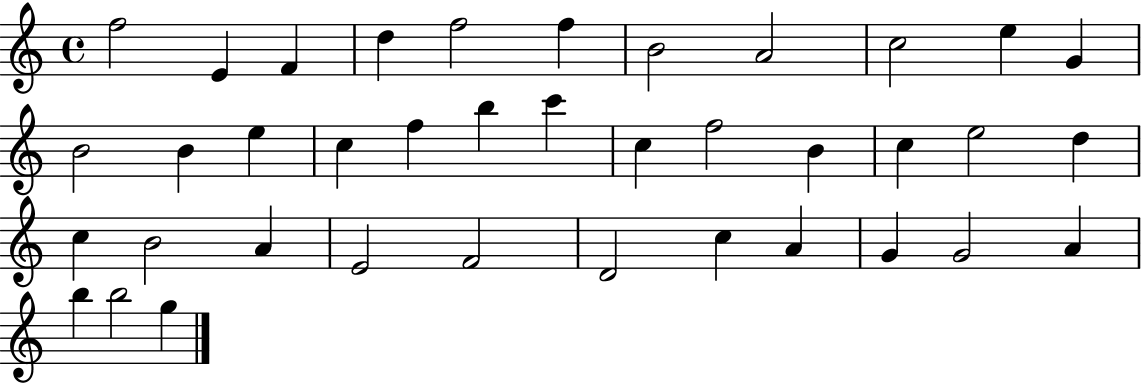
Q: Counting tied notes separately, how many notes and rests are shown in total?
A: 38